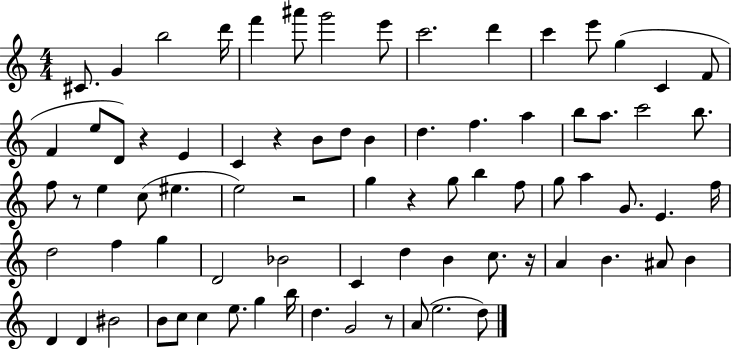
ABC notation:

X:1
T:
M:4/4
L:1/8
K:C
^C3/2 G2 b4 d'/2 | f'2 ^a' g'4 e' | c'6 d'2 | c'2 e' (g2 C2 F |
F2 e D) z2 E2 | C2 z2 B d B2 | d3 f3 a2 | b a3/2 c'4 b3/2 |
f z e2 (c ^e3 | e4) z4 | g2 z2 g b2 f | g a2 G3/2 E3 f/2 |
d4 f2 g2 | D4 _B4 | C2 d2 B2 c3/2 z/2 | A2 B3 ^A B2 |
D2 D2 ^B4 | B c c2 e3/2 g2 b/2 | d3 G4 z | (A e6 d) |]